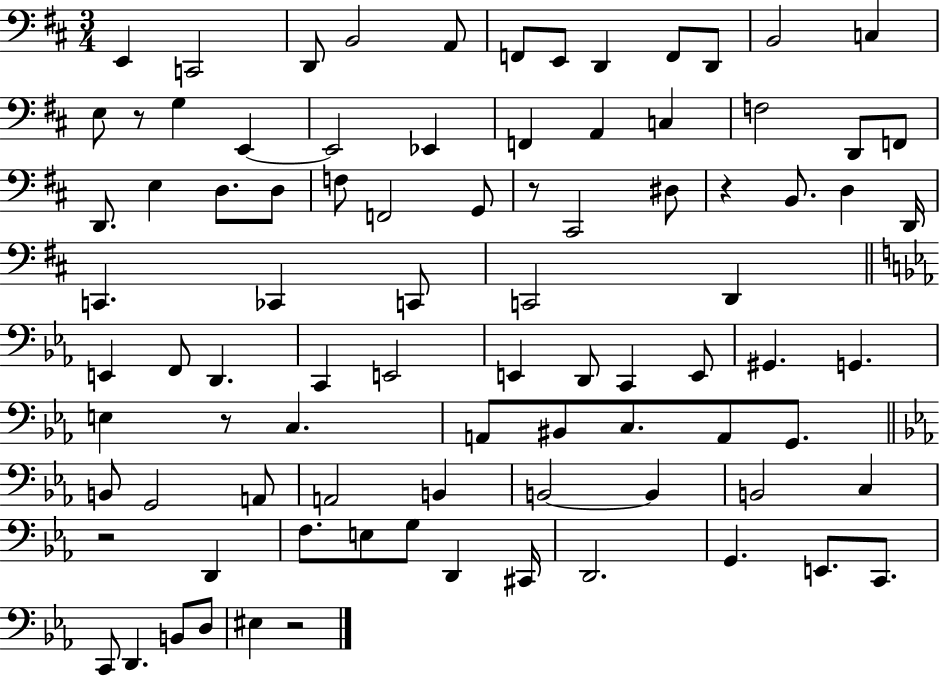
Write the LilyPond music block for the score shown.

{
  \clef bass
  \numericTimeSignature
  \time 3/4
  \key d \major
  e,4 c,2 | d,8 b,2 a,8 | f,8 e,8 d,4 f,8 d,8 | b,2 c4 | \break e8 r8 g4 e,4~ | e,2 ees,4 | f,4 a,4 c4 | f2 d,8 f,8 | \break d,8. e4 d8. d8 | f8 f,2 g,8 | r8 cis,2 dis8 | r4 b,8. d4 d,16 | \break c,4. ces,4 c,8 | c,2 d,4 | \bar "||" \break \key c \minor e,4 f,8 d,4. | c,4 e,2 | e,4 d,8 c,4 e,8 | gis,4. g,4. | \break e4 r8 c4. | a,8 bis,8 c8. a,8 g,8. | \bar "||" \break \key ees \major b,8 g,2 a,8 | a,2 b,4 | b,2~ b,4 | b,2 c4 | \break r2 d,4 | f8. e8 g8 d,4 cis,16 | d,2. | g,4. e,8. c,8. | \break c,8 d,4. b,8 d8 | eis4 r2 | \bar "|."
}